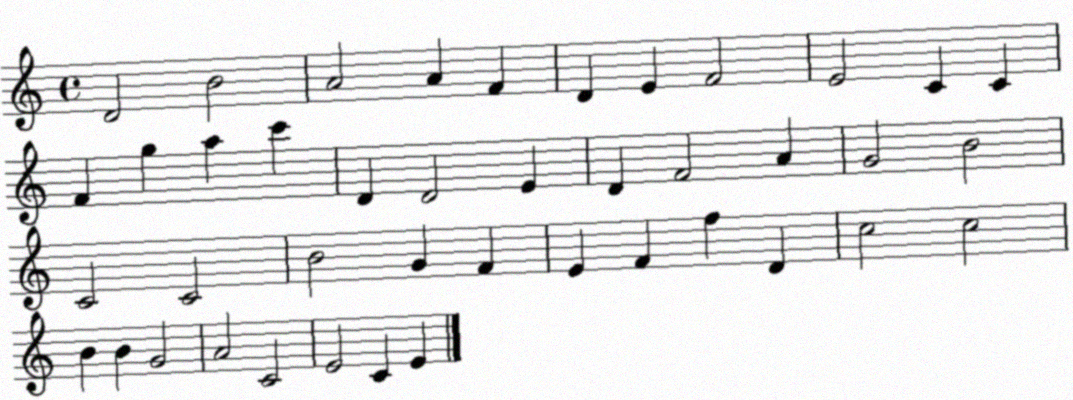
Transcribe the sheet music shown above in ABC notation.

X:1
T:
M:C
L:1/8
K:C
D4 B4 | A4 A2 F2 | D2 E2 F4 | E4 C2 C2 |
F2 g2 a2 c'2 | D2 D4 E2 | D2 F4 A2 | G4 B4 |
C4 C4 | B4 G2 F2 | E2 F2 f2 D2 | c4 c4 |
B2 B2 G4 | A4 C4 | E4 C2 E2 |]